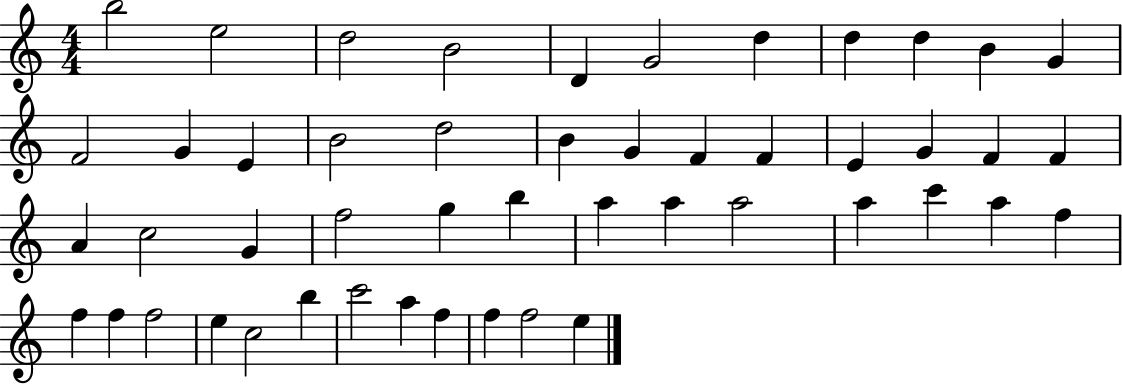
{
  \clef treble
  \numericTimeSignature
  \time 4/4
  \key c \major
  b''2 e''2 | d''2 b'2 | d'4 g'2 d''4 | d''4 d''4 b'4 g'4 | \break f'2 g'4 e'4 | b'2 d''2 | b'4 g'4 f'4 f'4 | e'4 g'4 f'4 f'4 | \break a'4 c''2 g'4 | f''2 g''4 b''4 | a''4 a''4 a''2 | a''4 c'''4 a''4 f''4 | \break f''4 f''4 f''2 | e''4 c''2 b''4 | c'''2 a''4 f''4 | f''4 f''2 e''4 | \break \bar "|."
}